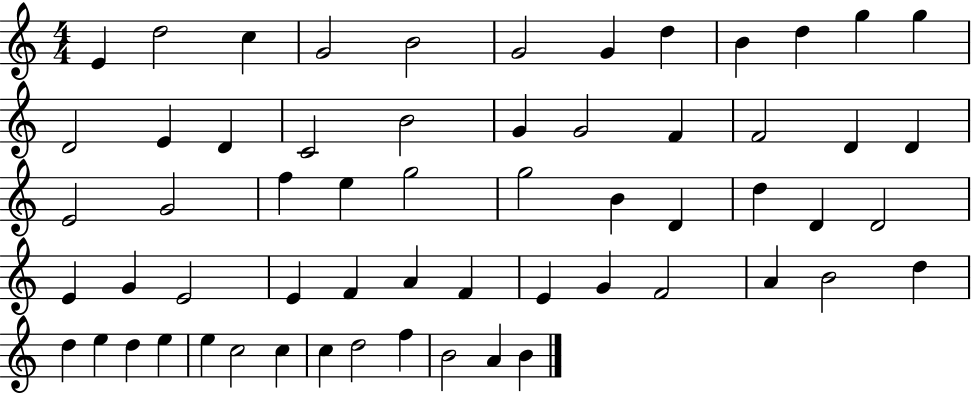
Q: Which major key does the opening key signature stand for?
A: C major